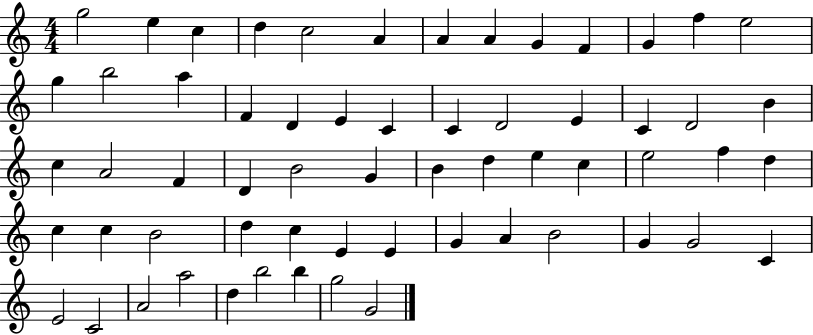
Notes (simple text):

G5/h E5/q C5/q D5/q C5/h A4/q A4/q A4/q G4/q F4/q G4/q F5/q E5/h G5/q B5/h A5/q F4/q D4/q E4/q C4/q C4/q D4/h E4/q C4/q D4/h B4/q C5/q A4/h F4/q D4/q B4/h G4/q B4/q D5/q E5/q C5/q E5/h F5/q D5/q C5/q C5/q B4/h D5/q C5/q E4/q E4/q G4/q A4/q B4/h G4/q G4/h C4/q E4/h C4/h A4/h A5/h D5/q B5/h B5/q G5/h G4/h